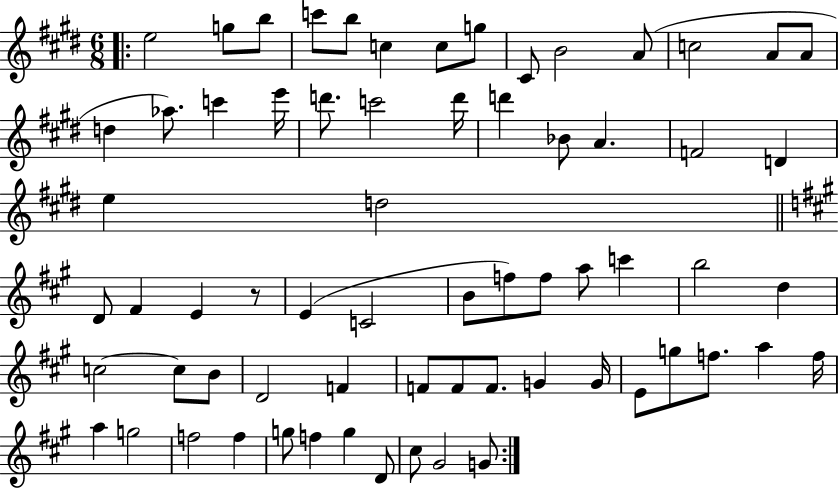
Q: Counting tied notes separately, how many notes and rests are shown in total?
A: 67